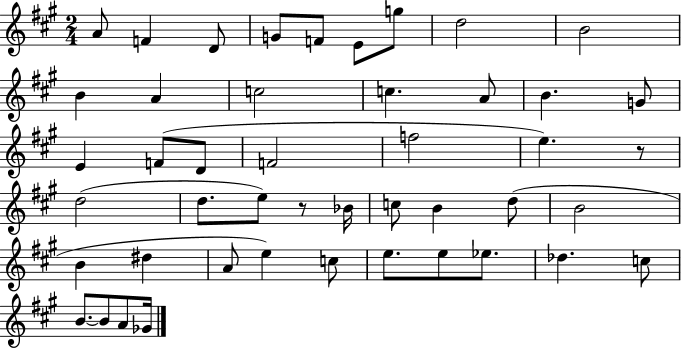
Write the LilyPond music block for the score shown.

{
  \clef treble
  \numericTimeSignature
  \time 2/4
  \key a \major
  a'8 f'4 d'8 | g'8 f'8 e'8 g''8 | d''2 | b'2 | \break b'4 a'4 | c''2 | c''4. a'8 | b'4. g'8 | \break e'4 f'8( d'8 | f'2 | f''2 | e''4.) r8 | \break d''2( | d''8. e''8) r8 bes'16 | c''8 b'4 d''8( | b'2 | \break b'4 dis''4 | a'8 e''4) c''8 | e''8. e''8 ees''8. | des''4. c''8 | \break b'8.~ b'8 a'8 ges'16 | \bar "|."
}